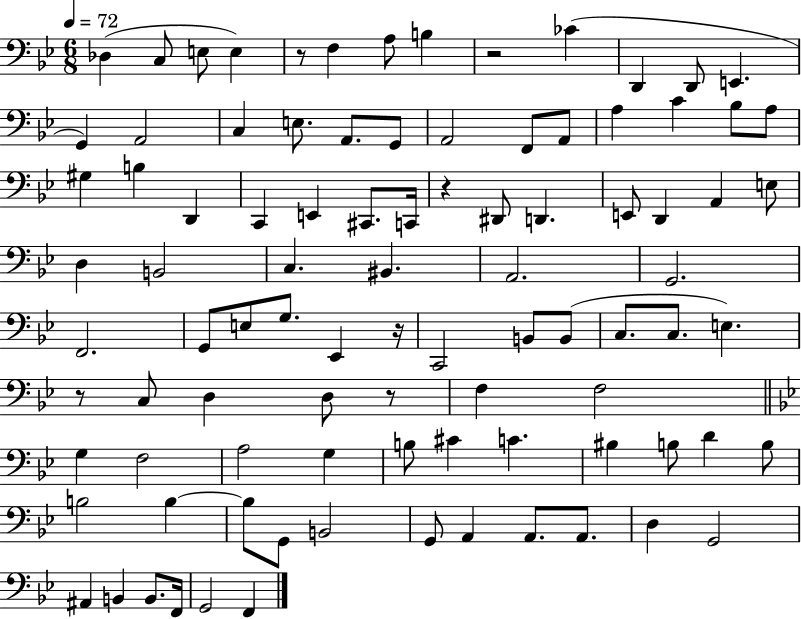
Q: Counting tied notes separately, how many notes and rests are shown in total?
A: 93